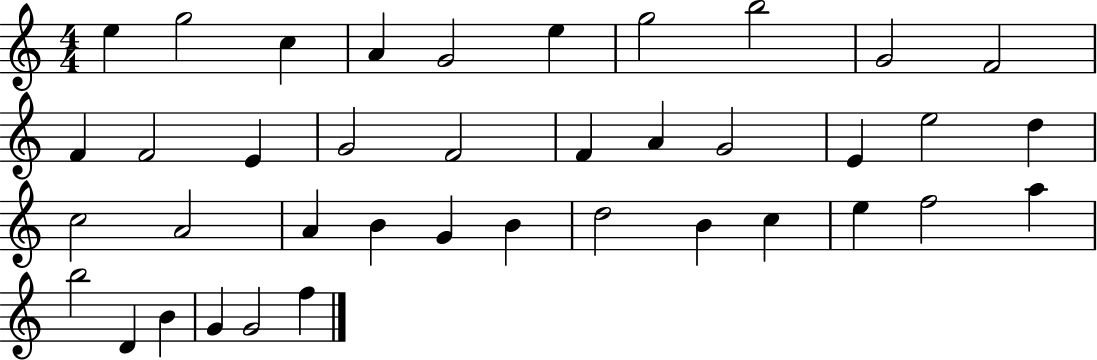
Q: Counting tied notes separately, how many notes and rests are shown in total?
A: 39